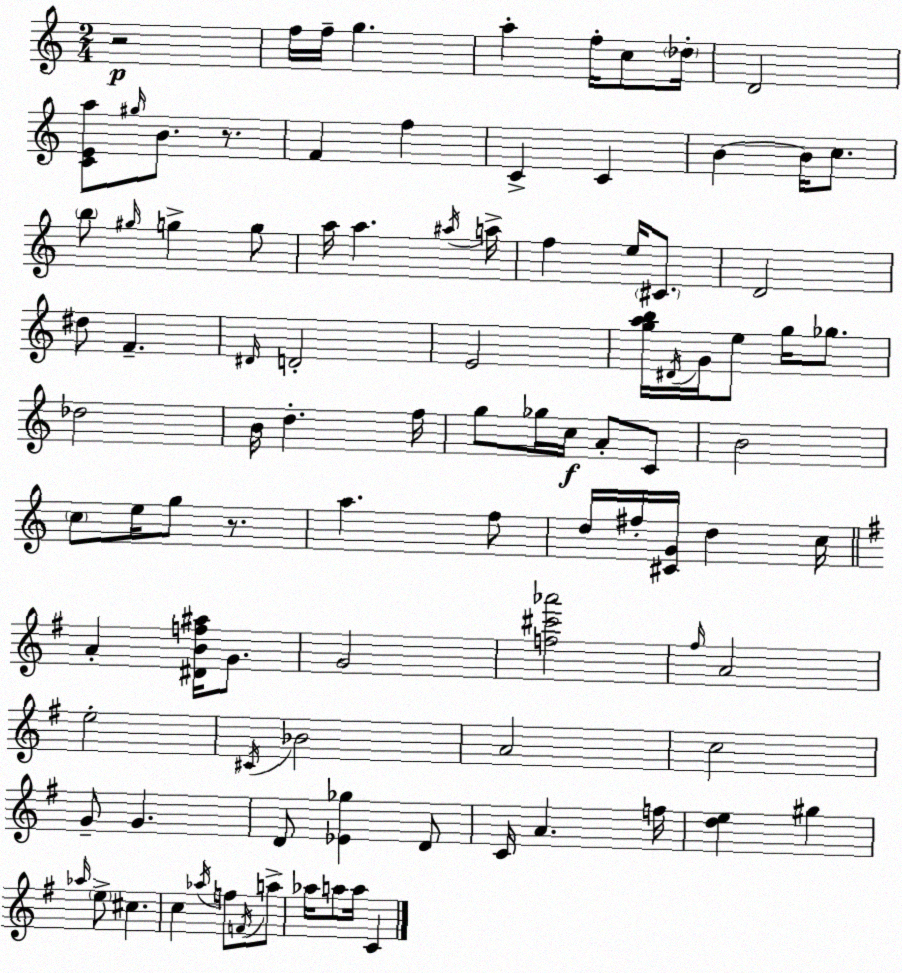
X:1
T:
M:2/4
L:1/8
K:Am
!p!z4 | f/2 !tenuto!f/2 g3 | .a2 .f/2 c ._d/2 | D4 |
[CEa] {^g/2} B3/2 z3/2 | F2 f2 | !accent!C2 C2 | B2- B/2 c3/2 |
b {^g/2} !accent!=g2 =g | a/2 a3 {/^a/2} !accent!=a/2 | f2 e/2 ^C3/2 | D4 |
^d !tenuto!F3 | {^D/2} .=D4 | E4 | [gab]/2 {/^D/2} G/2 e g/2 _g3/2 |
_d4 | B/2 .d3 f/2 | g _g/2 !f!c/2 .A C | B4 |
c e/2 g z3/2 | a3 f | d/2 .^f/2 [^CG]/2 d2 =c/2 ||
K:G
.A2 [^DB=f^a]/2 G3/2 | G4 | [=f^c'_a']4 | {f/2} A4 |
.e4 | {/^C/2} _B4 | A4 | c4 |
!tenuto!G G3 | D [_E_g]2 D | C/2 A3 =f/2 | [de]2 ^g2 |
{_a/2} !accent!e ^c3 | c2 {/_a/2} =f {/=F/2} !accent!=a | _a/2 =a =a/2 C2 |]